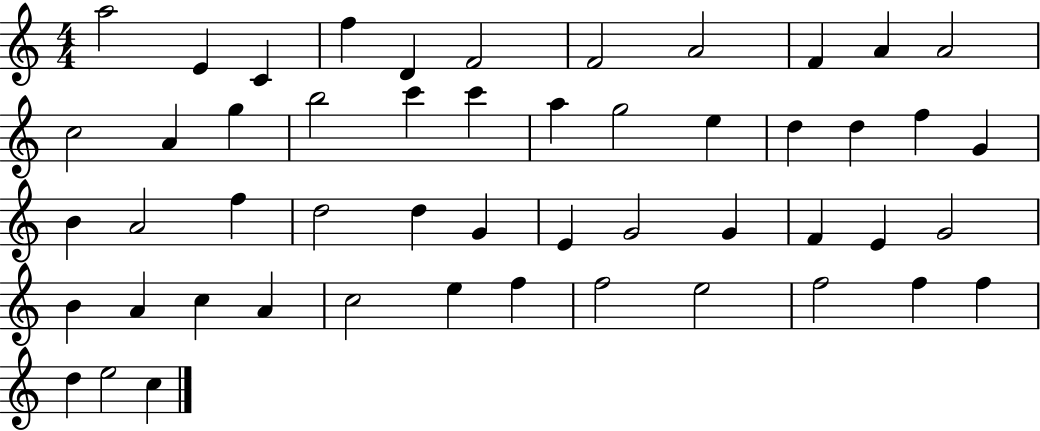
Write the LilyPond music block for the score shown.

{
  \clef treble
  \numericTimeSignature
  \time 4/4
  \key c \major
  a''2 e'4 c'4 | f''4 d'4 f'2 | f'2 a'2 | f'4 a'4 a'2 | \break c''2 a'4 g''4 | b''2 c'''4 c'''4 | a''4 g''2 e''4 | d''4 d''4 f''4 g'4 | \break b'4 a'2 f''4 | d''2 d''4 g'4 | e'4 g'2 g'4 | f'4 e'4 g'2 | \break b'4 a'4 c''4 a'4 | c''2 e''4 f''4 | f''2 e''2 | f''2 f''4 f''4 | \break d''4 e''2 c''4 | \bar "|."
}